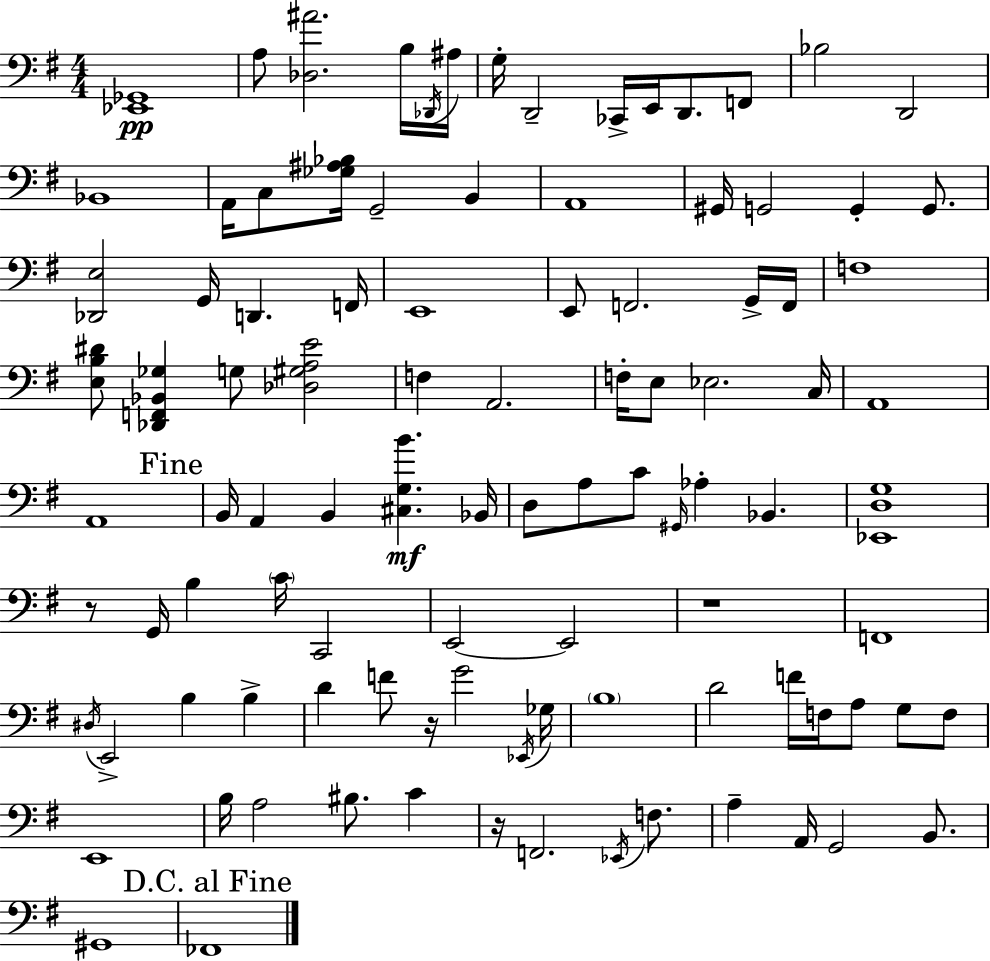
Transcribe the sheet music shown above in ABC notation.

X:1
T:
M:4/4
L:1/8
K:G clef=bass
!pp![_E,,_G,,]8 | A, [_D,^A]6 B,/2 {/_D,,/2} ^A,/2 | .G,/2 !tenuto!D,,4 !accent!_C,,/2 E,,/2 D,,3/2 =F,, | _B,4 D,,4 |
_B,,8 | A,,/2 C, [_G,^A,_B,]/2 !tenuto!=G,,4 =B,,2 | A,,8 | ^G,,/2 =G,,4 .=G,,2 =G,,3/2 |
[_D,,E,]4 G,,/2 =D,,3 =F,,/2 | E,,8 | E,, =F,,6 !accent!G,,/2 =F,,/2 | =F,8 |
[E,B,^D] [_D,,=F,,_B,,_G,]2 =G, [_D,^G,A,E]4 | =F,2 A,,6 | .=F,/2 E, _E,6 C,/2 | A,,8 |
A,,8 "^Fine"| B,,/2 A,,2 B,,2 !mf![^C,G,B]3 _B,,/2 | D, A, C {^G,,/2} ._A,2 _B,,3 | [_E,,D,G,]8 |
z G,,/2 B,2 C/2 C,,4 | E,,4- E,,4 | z8 | =F,,8 |
{/^D,/2} !accent!E,,4 B,2 !accent!B,2 | D2 =F z/2 G4 {/_E,,/2} _G,/2 | B,8 | D4 =F/2 =F,/2 A, G, =F, |
E,,8 | B,/2 A,4 ^B,3/2 C2 | z/2 =F,,6 {/_E,,/2} =F,3/2 | !tenuto!A,2 A,,/2 G,,4 B,,3/2 |
^G,,8 | _F,,8 "^D.C. al Fine"|]